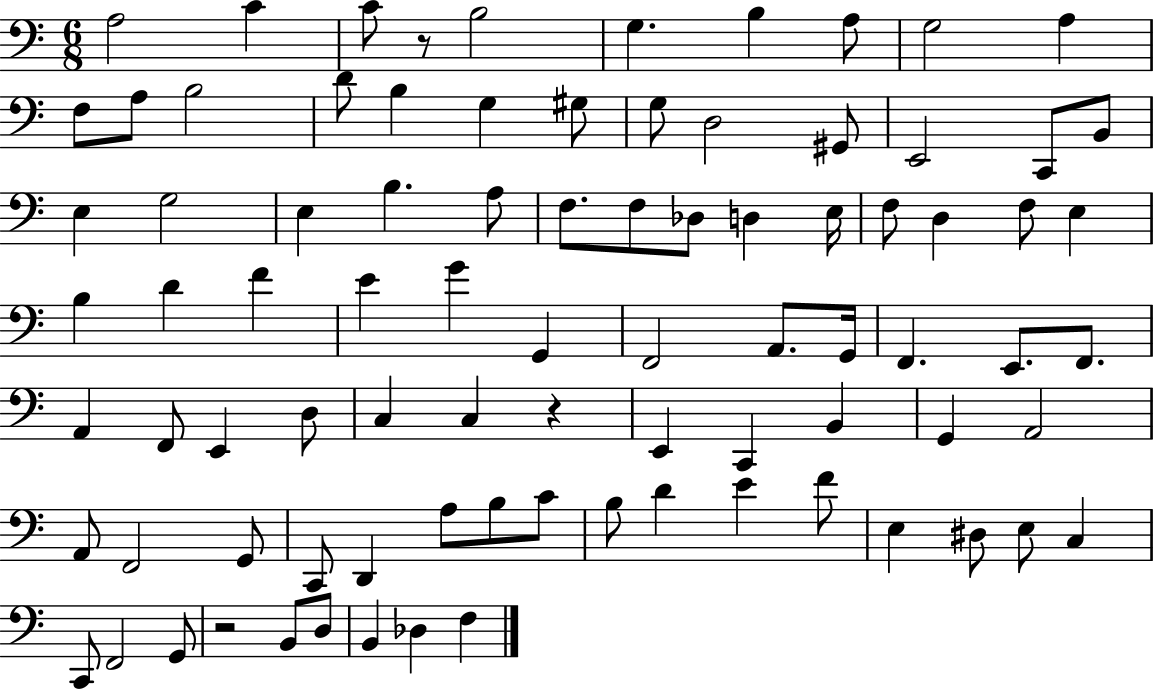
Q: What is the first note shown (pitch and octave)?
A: A3